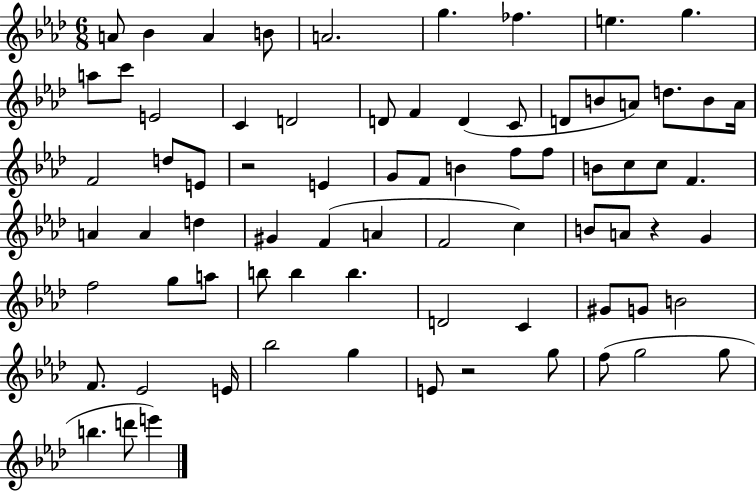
{
  \clef treble
  \numericTimeSignature
  \time 6/8
  \key aes \major
  a'8 bes'4 a'4 b'8 | a'2. | g''4. fes''4. | e''4. g''4. | \break a''8 c'''8 e'2 | c'4 d'2 | d'8 f'4 d'4( c'8 | d'8 b'8 a'8) d''8. b'8 a'16 | \break f'2 d''8 e'8 | r2 e'4 | g'8 f'8 b'4 f''8 f''8 | b'8 c''8 c''8 f'4. | \break a'4 a'4 d''4 | gis'4 f'4( a'4 | f'2 c''4) | b'8 a'8 r4 g'4 | \break f''2 g''8 a''8 | b''8 b''4 b''4. | d'2 c'4 | gis'8 g'8 b'2 | \break f'8. ees'2 e'16 | bes''2 g''4 | e'8 r2 g''8 | f''8( g''2 g''8 | \break b''4. d'''8 e'''4) | \bar "|."
}